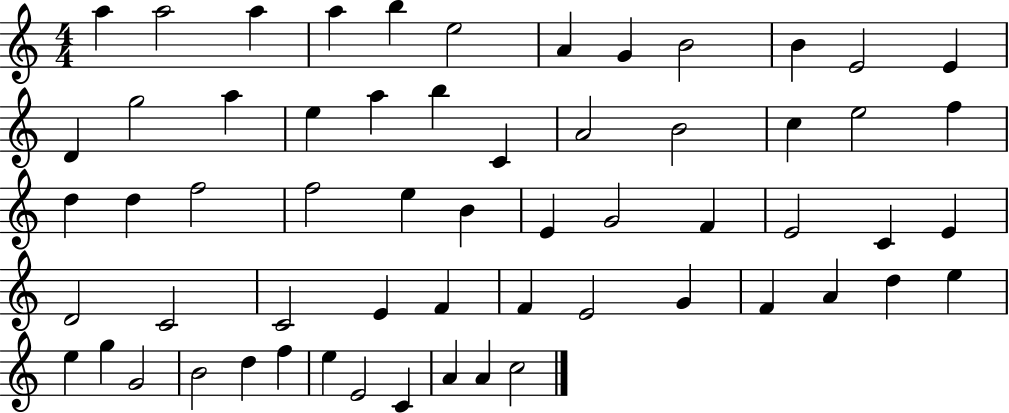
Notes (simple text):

A5/q A5/h A5/q A5/q B5/q E5/h A4/q G4/q B4/h B4/q E4/h E4/q D4/q G5/h A5/q E5/q A5/q B5/q C4/q A4/h B4/h C5/q E5/h F5/q D5/q D5/q F5/h F5/h E5/q B4/q E4/q G4/h F4/q E4/h C4/q E4/q D4/h C4/h C4/h E4/q F4/q F4/q E4/h G4/q F4/q A4/q D5/q E5/q E5/q G5/q G4/h B4/h D5/q F5/q E5/q E4/h C4/q A4/q A4/q C5/h